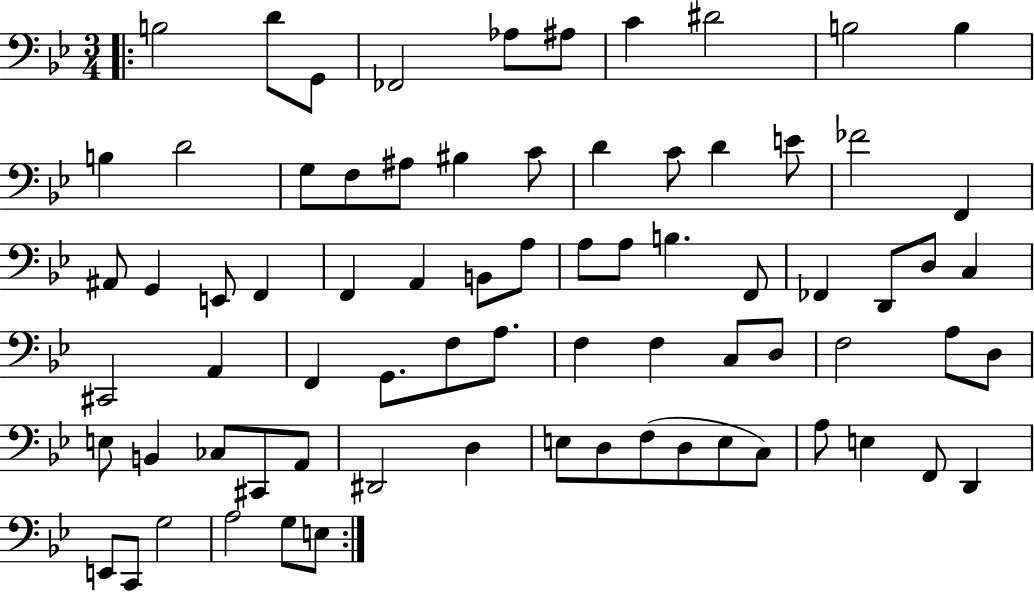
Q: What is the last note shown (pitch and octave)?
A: E3